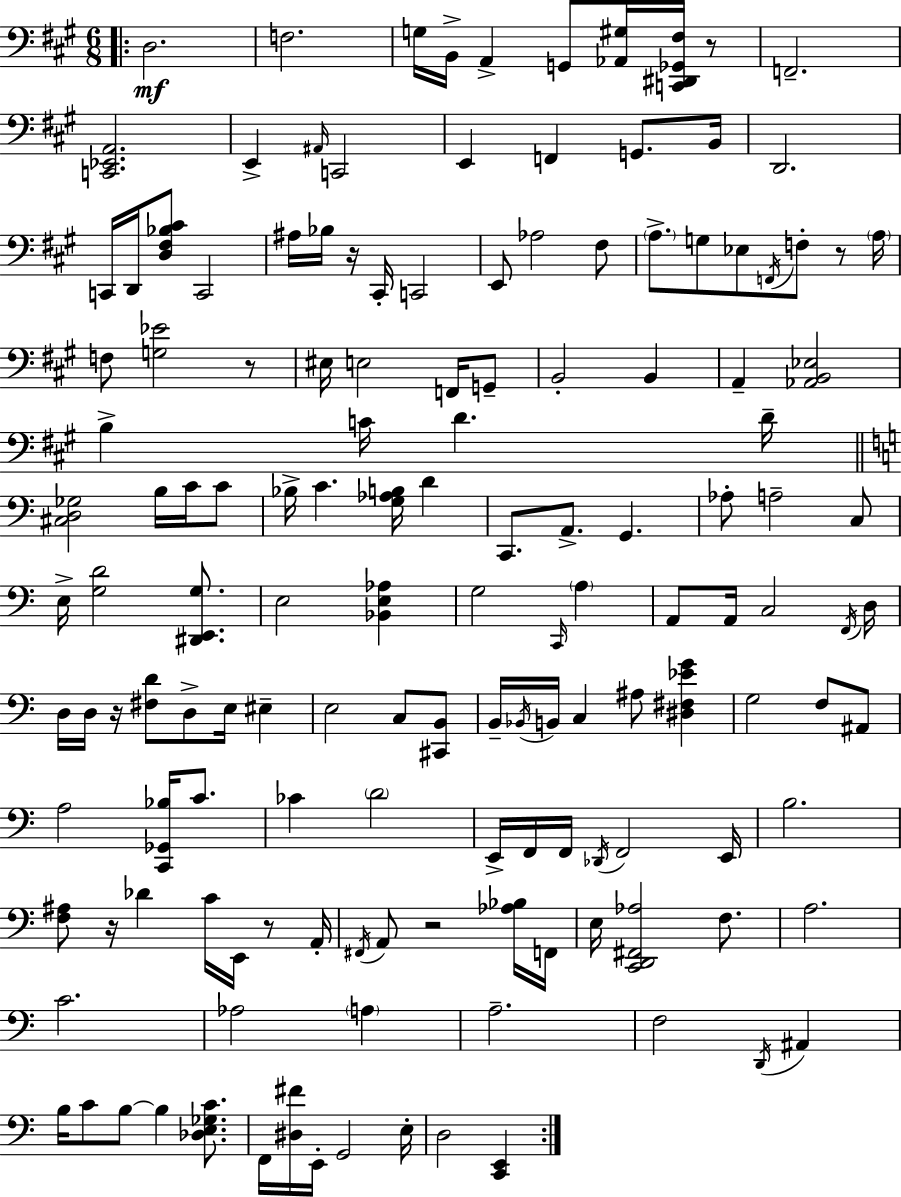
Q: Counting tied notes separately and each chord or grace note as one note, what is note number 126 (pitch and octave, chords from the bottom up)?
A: A#2